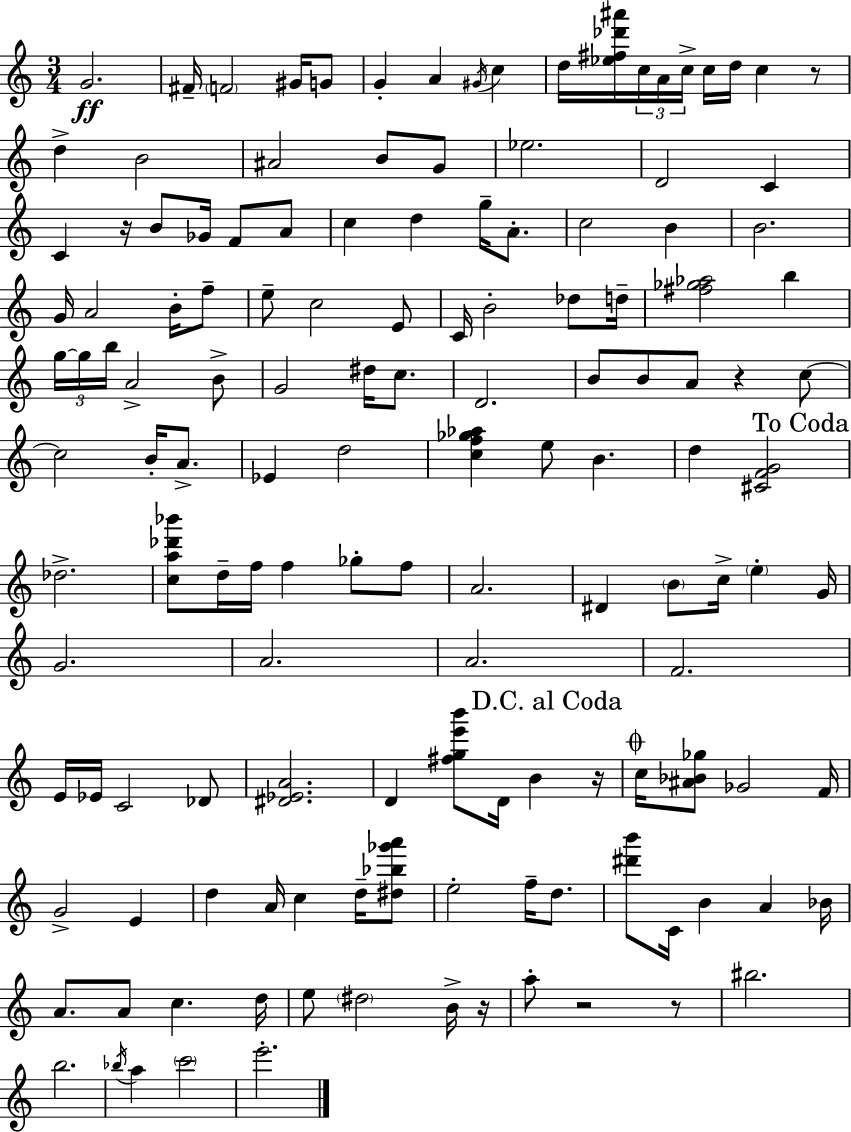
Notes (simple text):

G4/h. F#4/s F4/h G#4/s G4/e G4/q A4/q {G#4/s} C5/q D5/s [Eb5,F#5,Db6,A#6]/s 3(C5/s A4/s C5/s) C5/s D5/s C5/q R/e D5/q B4/h A#4/h B4/e G4/e Eb5/h. D4/h C4/q C4/q R/s B4/e Gb4/s F4/e A4/e C5/q D5/q G5/s A4/e. C5/h B4/q B4/h. G4/s A4/h B4/s F5/e E5/e C5/h E4/e C4/s B4/h Db5/e D5/s [F#5,Gb5,Ab5]/h B5/q 3(G5/s G5/s B5/s) A4/h B4/e G4/h D#5/s C5/e. D4/h. B4/e B4/e A4/e R/q C5/e C5/h B4/s A4/e. Eb4/q D5/h [C5,F5,Gb5,Ab5]/q E5/e B4/q. D5/q [C#4,F4,G4]/h Db5/h. [C5,A5,Db6,Bb6]/e D5/s F5/s F5/q Gb5/e F5/e A4/h. D#4/q B4/e C5/s E5/q G4/s G4/h. A4/h. A4/h. F4/h. E4/s Eb4/s C4/h Db4/e [D#4,Eb4,A4]/h. D4/q [F#5,G5,E6,B6]/e D4/s B4/q R/s C5/s [A#4,Bb4,Gb5]/e Gb4/h F4/s G4/h E4/q D5/q A4/s C5/q D5/s [D#5,Bb5,Gb6,A6]/e E5/h F5/s D5/e. [D#6,B6]/e C4/s B4/q A4/q Bb4/s A4/e. A4/e C5/q. D5/s E5/e D#5/h B4/s R/s A5/e R/h R/e B#5/h. B5/h. {Bb5/s} A5/q C6/h E6/h.